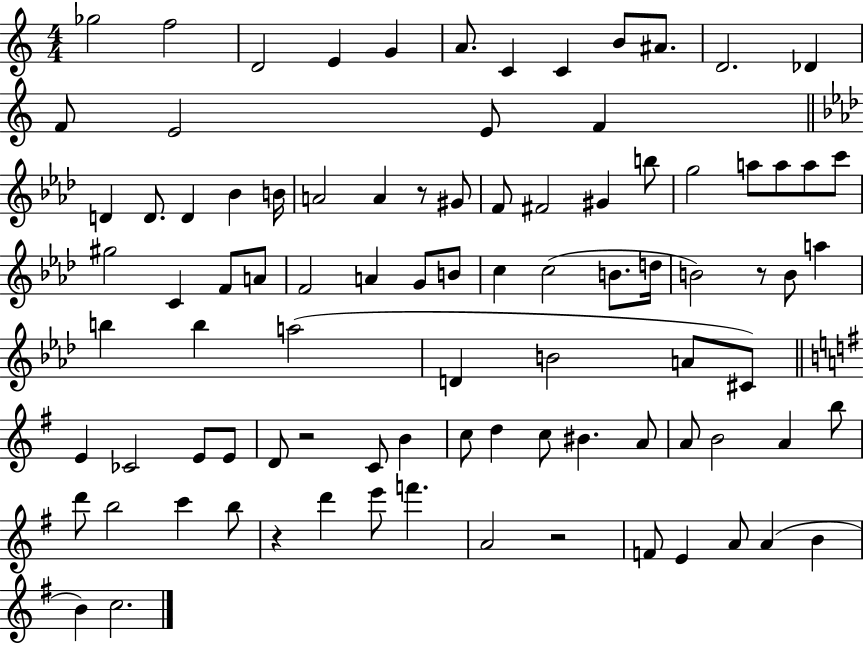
{
  \clef treble
  \numericTimeSignature
  \time 4/4
  \key c \major
  ges''2 f''2 | d'2 e'4 g'4 | a'8. c'4 c'4 b'8 ais'8. | d'2. des'4 | \break f'8 e'2 e'8 f'4 | \bar "||" \break \key f \minor d'4 d'8. d'4 bes'4 b'16 | a'2 a'4 r8 gis'8 | f'8 fis'2 gis'4 b''8 | g''2 a''8 a''8 a''8 c'''8 | \break gis''2 c'4 f'8 a'8 | f'2 a'4 g'8 b'8 | c''4 c''2( b'8. d''16 | b'2) r8 b'8 a''4 | \break b''4 b''4 a''2( | d'4 b'2 a'8 cis'8) | \bar "||" \break \key g \major e'4 ces'2 e'8 e'8 | d'8 r2 c'8 b'4 | c''8 d''4 c''8 bis'4. a'8 | a'8 b'2 a'4 b''8 | \break d'''8 b''2 c'''4 b''8 | r4 d'''4 e'''8 f'''4. | a'2 r2 | f'8 e'4 a'8 a'4( b'4 | \break b'4) c''2. | \bar "|."
}